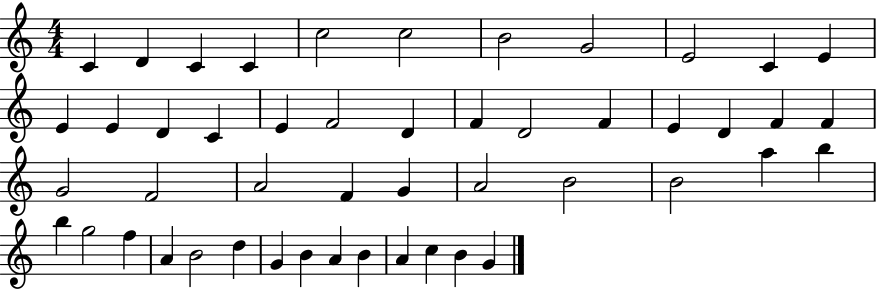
C4/q D4/q C4/q C4/q C5/h C5/h B4/h G4/h E4/h C4/q E4/q E4/q E4/q D4/q C4/q E4/q F4/h D4/q F4/q D4/h F4/q E4/q D4/q F4/q F4/q G4/h F4/h A4/h F4/q G4/q A4/h B4/h B4/h A5/q B5/q B5/q G5/h F5/q A4/q B4/h D5/q G4/q B4/q A4/q B4/q A4/q C5/q B4/q G4/q